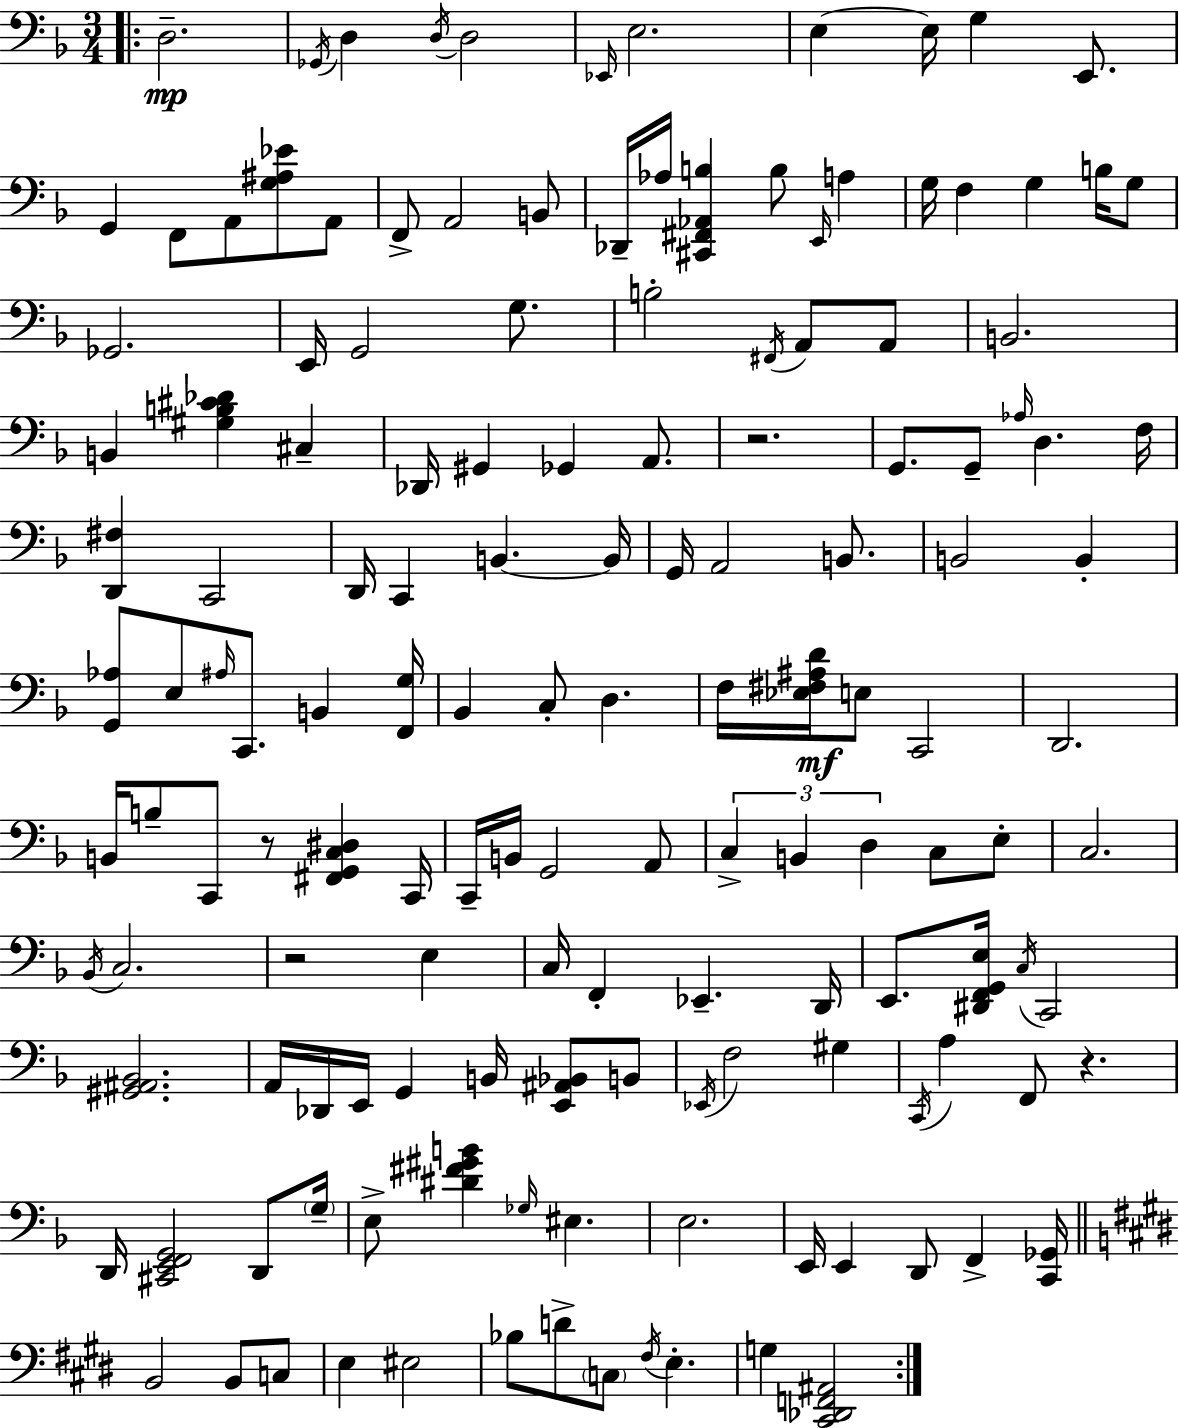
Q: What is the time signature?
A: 3/4